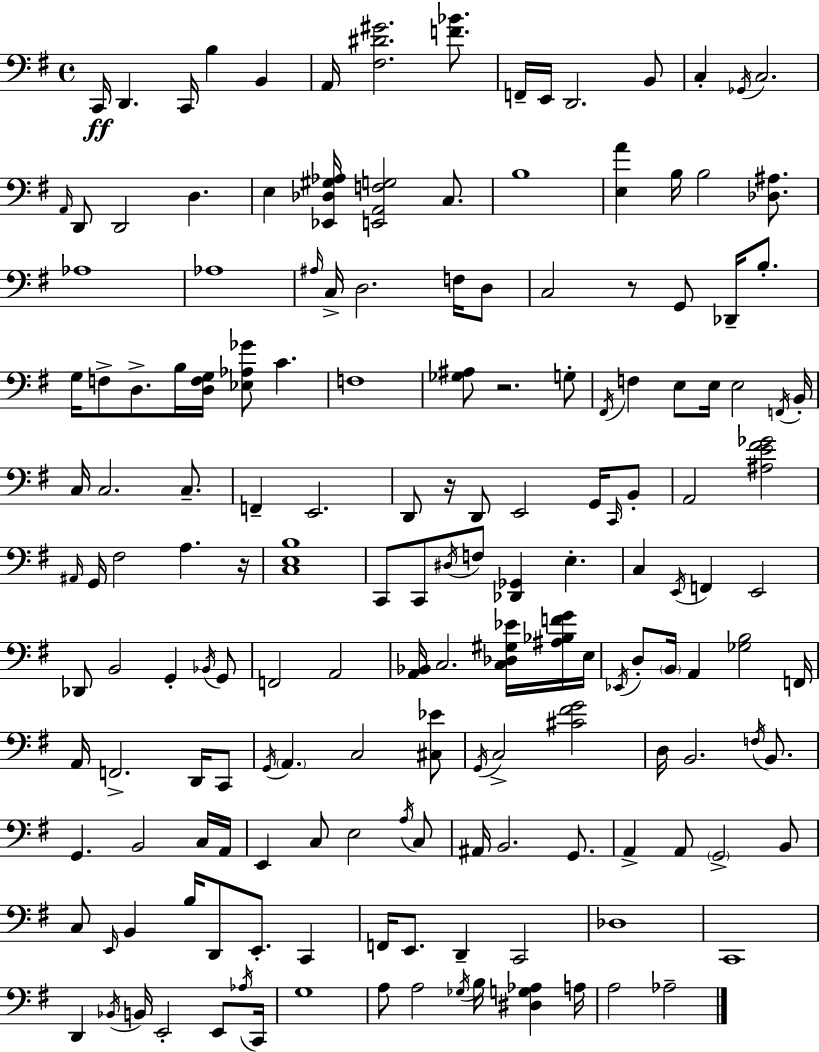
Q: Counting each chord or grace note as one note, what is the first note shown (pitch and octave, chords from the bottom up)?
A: C2